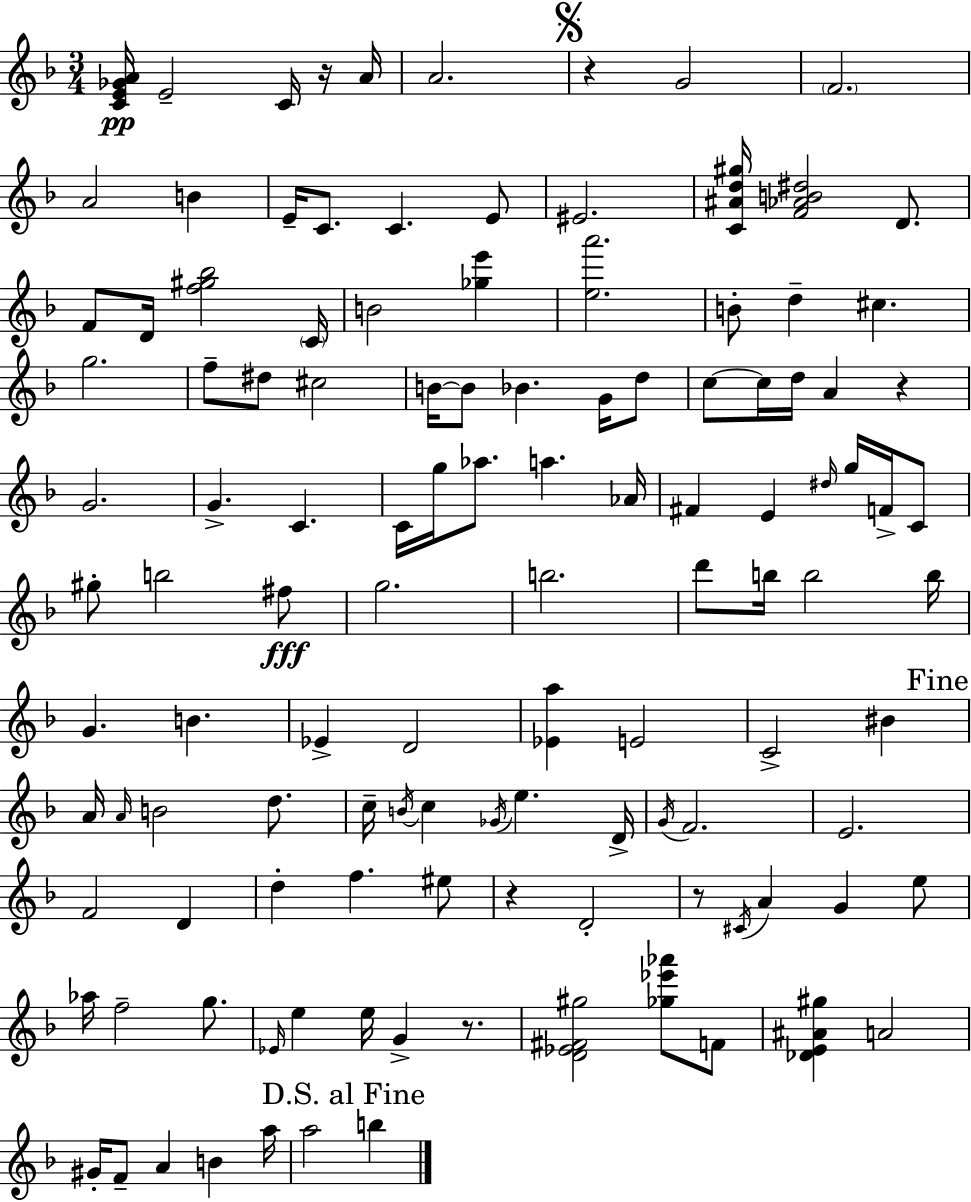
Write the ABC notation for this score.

X:1
T:
M:3/4
L:1/8
K:Dm
!pp![CE_GA]/2 !tenuto!E4 C/2 z/2 A/2 | A6 !segno!| z2 G4 | F6 |
A4 =B2 | !tenuto!E/2 C3/2 C3 E | ^E6 | [C^Ad^g]/2 [F_A=B^d]4 =D3/2 |
F D/2 [f^gb]4 C/2 | =B4 [_ge']2 | [ea']6 | .=B !tenuto!d2 ^c3 |
g6 | !tenuto!f ^d ^c4 | =B/2- =B _B3 G/2 d | c- c/2 d/2 A2 z2 |
G6 | !accent!G3 C3 | C/2 g/2 _a3/2 =a3 _A/2 | ^F2 E2 {^d/2} g/2 !accent!=F/2 C |
.^g =b4 !fff!^f | g6 | =b6 | d' =b/2 =b4 =b/2 |
G3 =B3 | !accent!_E2 D4 | [_Ea]2 =E4 | !accent!C4 ^B2 "^Fine"|
A/2 {A/2} =B4 d3/2 | !tenuto!c/2 {/=B/2} c2 {/_G/2} e3 !accent!D/2 | {/G/2} F6 | E6 |
F4 D2 | .d2 f3 ^e | z2 .D4 | z {/^C/2} A2 G2 e |
_a/2 !tenuto!f4 g3/2 | {_E/2} =e2 =e/2 !accent!G2 z3/2 | [D_E^F^g]4 [_g_e'_a'] =F | [_DE^A^g]2 =A4 |
.^G/2 !tenuto!F A2 =B2 a/2 | a4 =b2 "^D.S. al Fine"|]